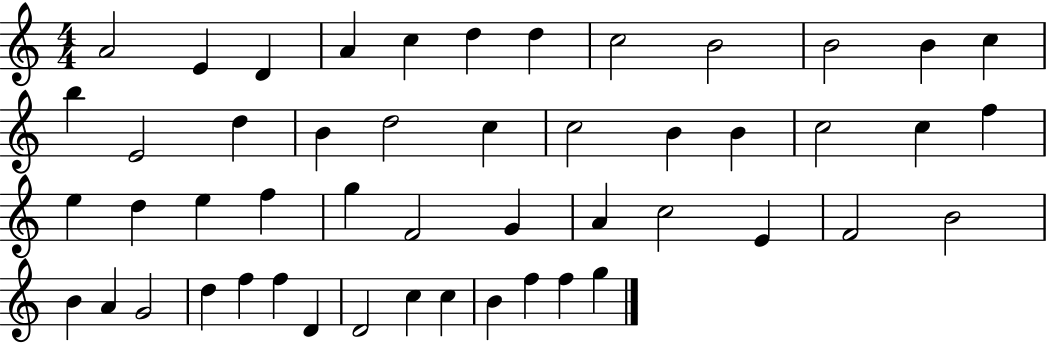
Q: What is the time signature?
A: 4/4